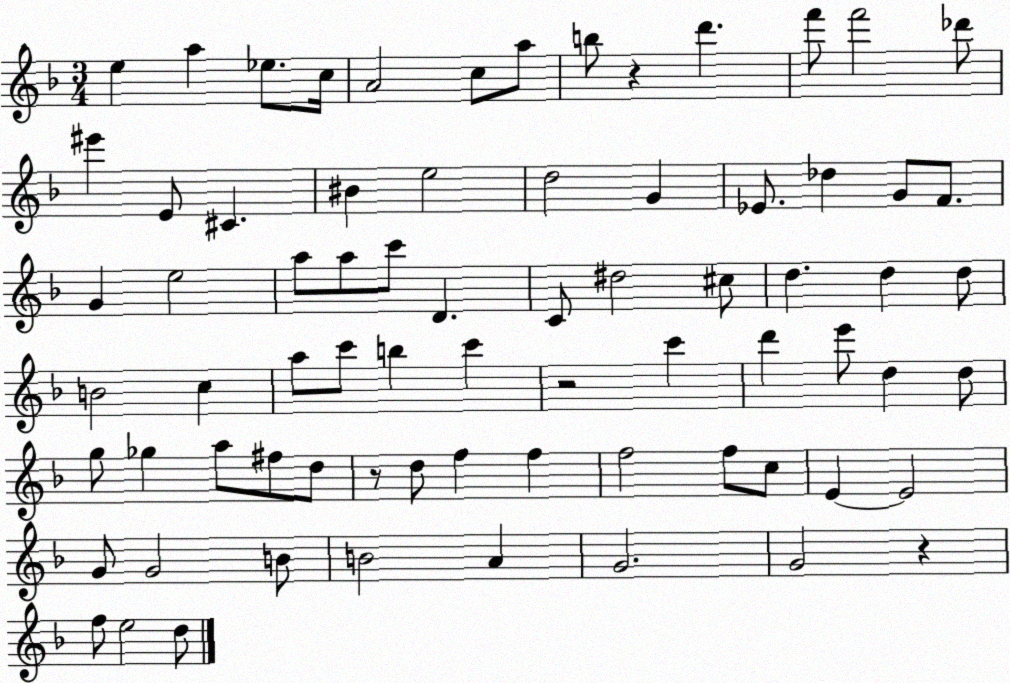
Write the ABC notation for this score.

X:1
T:
M:3/4
L:1/8
K:F
e2 a2 _e3/2 c/2 | A4 c a | =b z2 d'3 | f' f'4 _d' |
^e'2 =E ^C3 | ^B2 e4 | d4 G2 | _E3/2 _d2 G F3/2 |
G2 e4 | a a c' D3 | C ^d4 ^c | d3 d2 d |
=B4 c2 | a c' =b2 c'2 | z4 c'2 | d'2 e' d2 d |
g _g2 a ^f d | z d f2 f2 | f4 f c | E2- E4 |
G G4 =B | =B4 A2 | G6 | G4 z2 |
f e4 d |]